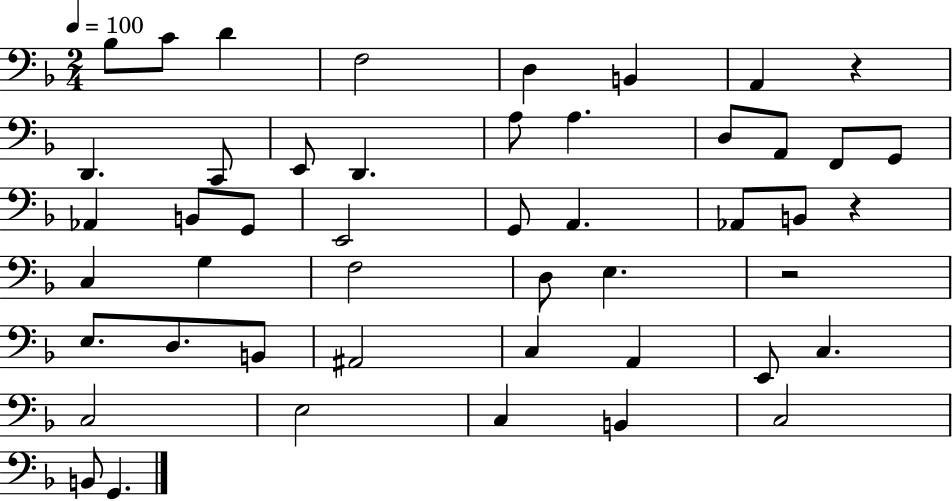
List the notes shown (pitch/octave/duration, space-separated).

Bb3/e C4/e D4/q F3/h D3/q B2/q A2/q R/q D2/q. C2/e E2/e D2/q. A3/e A3/q. D3/e A2/e F2/e G2/e Ab2/q B2/e G2/e E2/h G2/e A2/q. Ab2/e B2/e R/q C3/q G3/q F3/h D3/e E3/q. R/h E3/e. D3/e. B2/e A#2/h C3/q A2/q E2/e C3/q. C3/h E3/h C3/q B2/q C3/h B2/e G2/q.